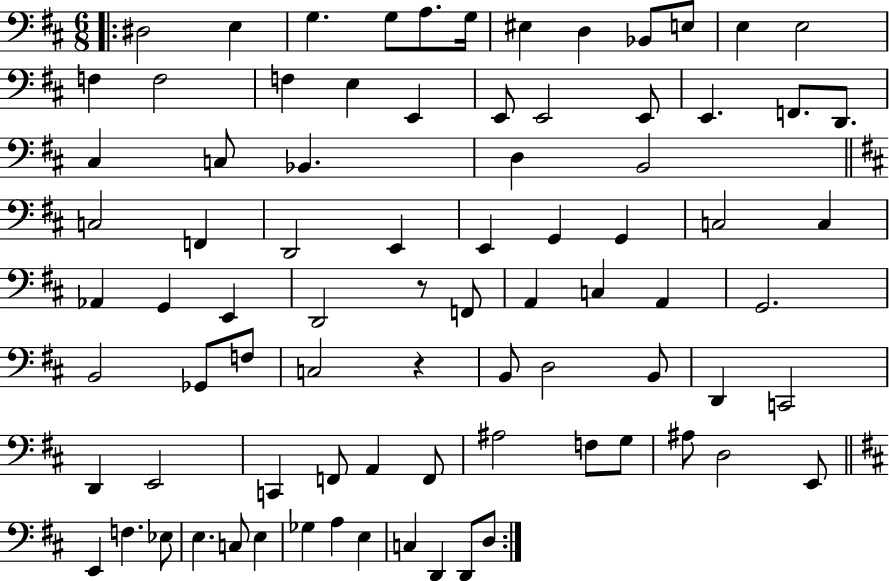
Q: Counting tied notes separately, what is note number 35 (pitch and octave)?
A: G2